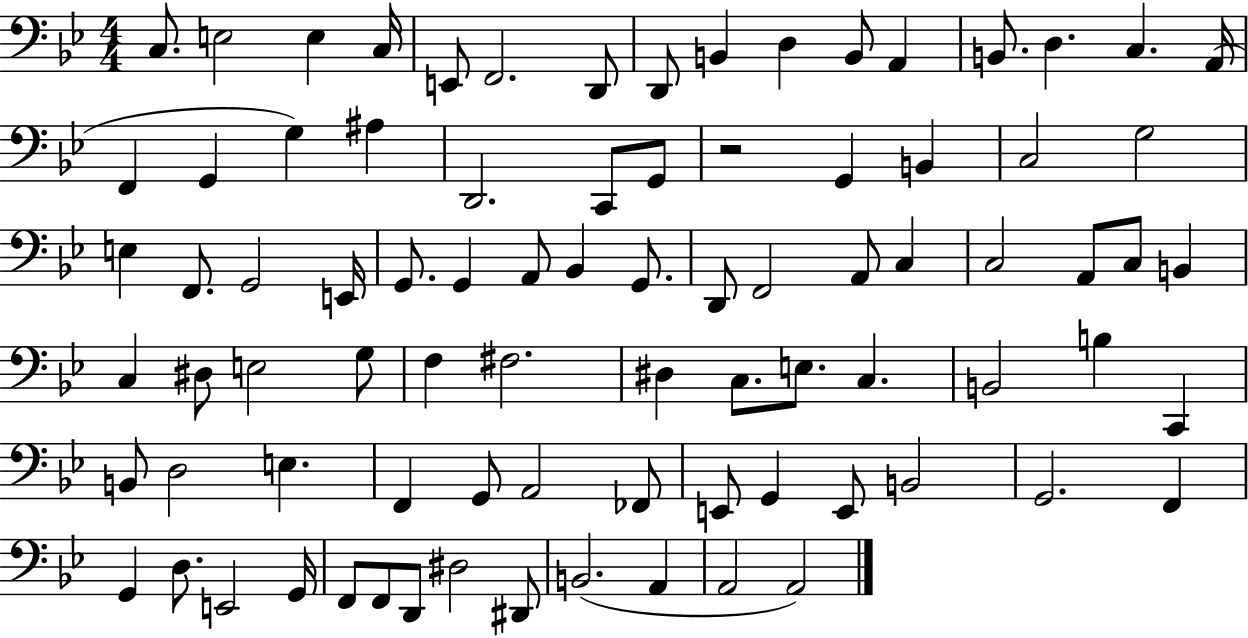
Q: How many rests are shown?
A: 1